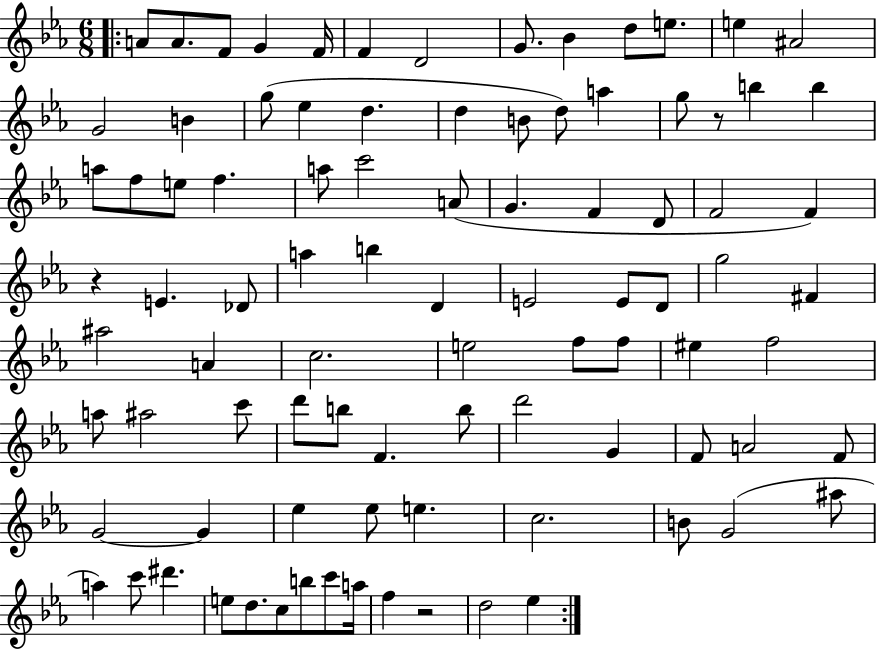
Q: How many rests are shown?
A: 3